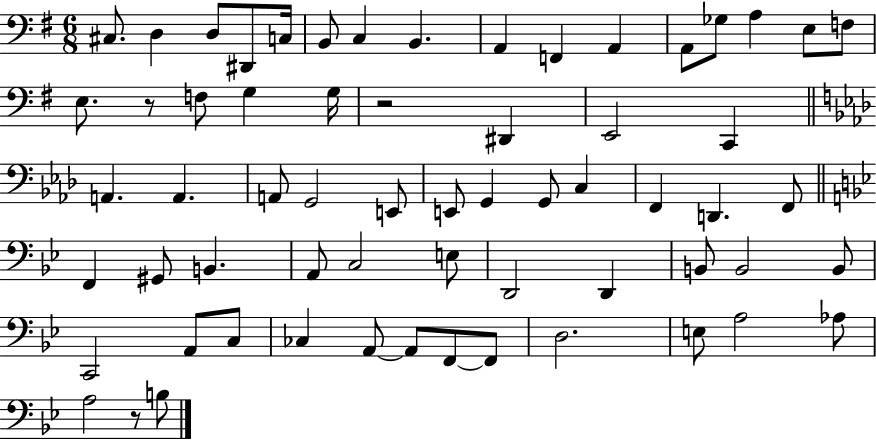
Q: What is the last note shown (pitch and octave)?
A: B3